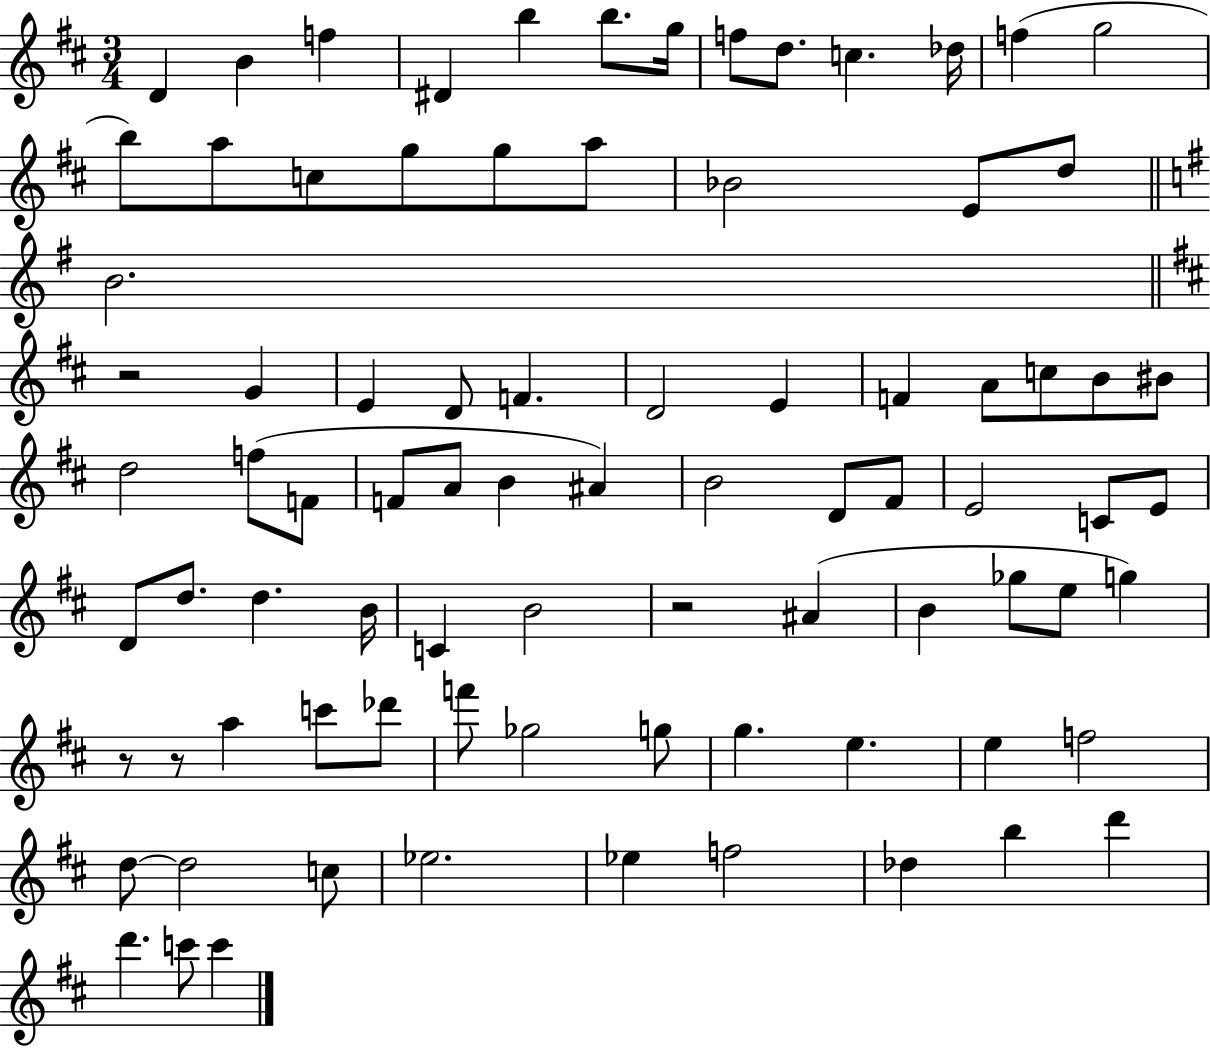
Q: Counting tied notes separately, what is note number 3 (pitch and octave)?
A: F5